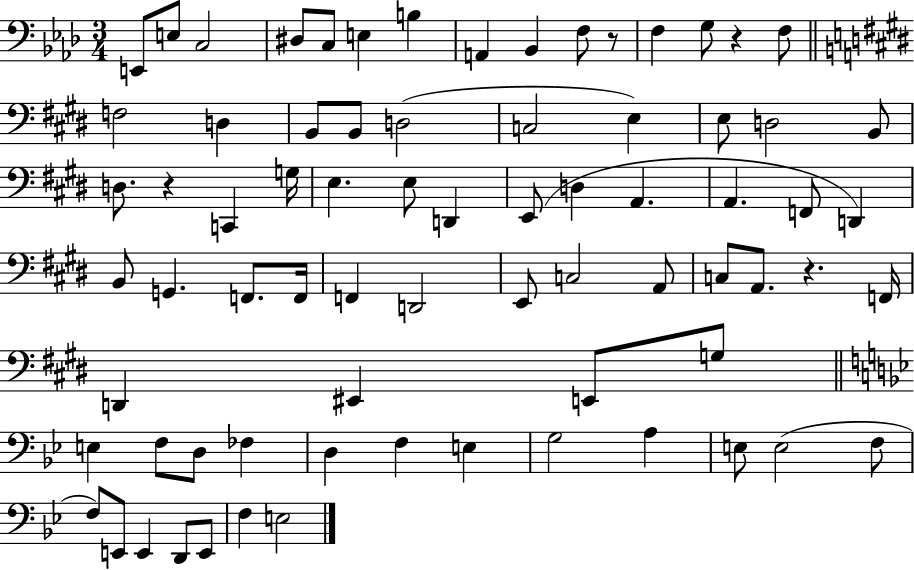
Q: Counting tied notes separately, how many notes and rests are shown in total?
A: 74